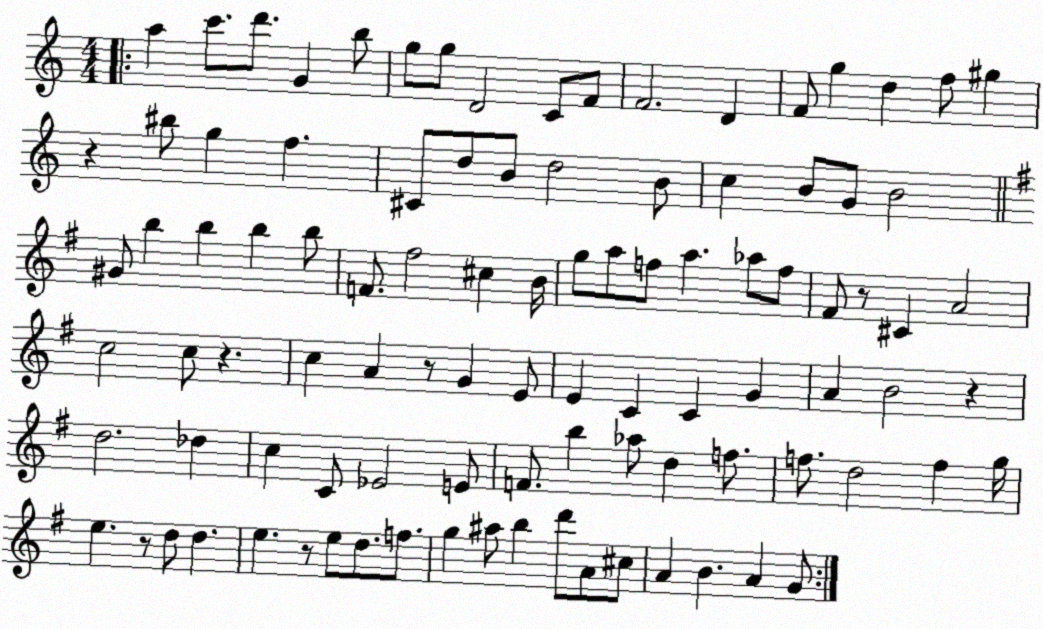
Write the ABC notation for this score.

X:1
T:
M:4/4
L:1/8
K:C
|: a2 c'3/2 d'3/2 G2 b | g g D4 C F | F6 D2 | F g2 d2 f ^g2 |
z2 ^b g2 f3 | ^C d B d4 B | c2 B G B4 ||
K:G
^G b2 b2 b2 b | =F3/2 ^f4 ^c2 B/2 | g a =f a3 _a =f | F z ^C2 A4 |
c4 c z3 | c2 A2 z G2 E | E2 C2 C2 G2 | A2 B4 z2 |
d6 _d2 | c2 C _E4 =E | =F3/2 b2 _a d2 =f3/2 | =f3/2 d4 =f2 g/2 |
e3 z d d3 | e3 z e d3/2 =f3/2 | g2 ^a b2 d' =A ^c | A2 B3 A2 G :|